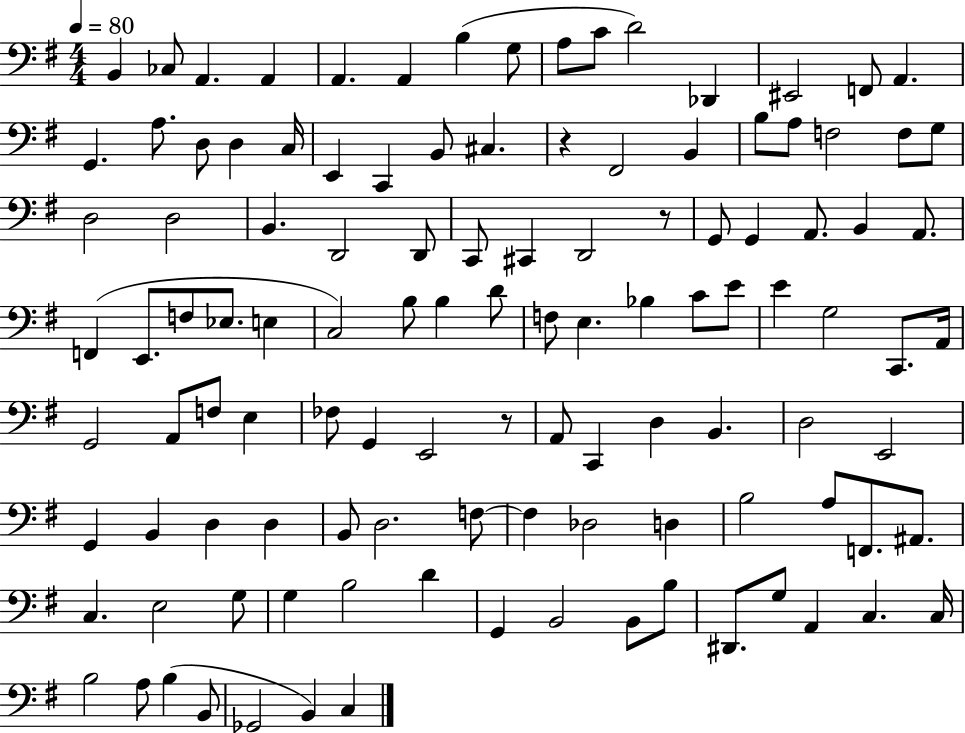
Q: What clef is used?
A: bass